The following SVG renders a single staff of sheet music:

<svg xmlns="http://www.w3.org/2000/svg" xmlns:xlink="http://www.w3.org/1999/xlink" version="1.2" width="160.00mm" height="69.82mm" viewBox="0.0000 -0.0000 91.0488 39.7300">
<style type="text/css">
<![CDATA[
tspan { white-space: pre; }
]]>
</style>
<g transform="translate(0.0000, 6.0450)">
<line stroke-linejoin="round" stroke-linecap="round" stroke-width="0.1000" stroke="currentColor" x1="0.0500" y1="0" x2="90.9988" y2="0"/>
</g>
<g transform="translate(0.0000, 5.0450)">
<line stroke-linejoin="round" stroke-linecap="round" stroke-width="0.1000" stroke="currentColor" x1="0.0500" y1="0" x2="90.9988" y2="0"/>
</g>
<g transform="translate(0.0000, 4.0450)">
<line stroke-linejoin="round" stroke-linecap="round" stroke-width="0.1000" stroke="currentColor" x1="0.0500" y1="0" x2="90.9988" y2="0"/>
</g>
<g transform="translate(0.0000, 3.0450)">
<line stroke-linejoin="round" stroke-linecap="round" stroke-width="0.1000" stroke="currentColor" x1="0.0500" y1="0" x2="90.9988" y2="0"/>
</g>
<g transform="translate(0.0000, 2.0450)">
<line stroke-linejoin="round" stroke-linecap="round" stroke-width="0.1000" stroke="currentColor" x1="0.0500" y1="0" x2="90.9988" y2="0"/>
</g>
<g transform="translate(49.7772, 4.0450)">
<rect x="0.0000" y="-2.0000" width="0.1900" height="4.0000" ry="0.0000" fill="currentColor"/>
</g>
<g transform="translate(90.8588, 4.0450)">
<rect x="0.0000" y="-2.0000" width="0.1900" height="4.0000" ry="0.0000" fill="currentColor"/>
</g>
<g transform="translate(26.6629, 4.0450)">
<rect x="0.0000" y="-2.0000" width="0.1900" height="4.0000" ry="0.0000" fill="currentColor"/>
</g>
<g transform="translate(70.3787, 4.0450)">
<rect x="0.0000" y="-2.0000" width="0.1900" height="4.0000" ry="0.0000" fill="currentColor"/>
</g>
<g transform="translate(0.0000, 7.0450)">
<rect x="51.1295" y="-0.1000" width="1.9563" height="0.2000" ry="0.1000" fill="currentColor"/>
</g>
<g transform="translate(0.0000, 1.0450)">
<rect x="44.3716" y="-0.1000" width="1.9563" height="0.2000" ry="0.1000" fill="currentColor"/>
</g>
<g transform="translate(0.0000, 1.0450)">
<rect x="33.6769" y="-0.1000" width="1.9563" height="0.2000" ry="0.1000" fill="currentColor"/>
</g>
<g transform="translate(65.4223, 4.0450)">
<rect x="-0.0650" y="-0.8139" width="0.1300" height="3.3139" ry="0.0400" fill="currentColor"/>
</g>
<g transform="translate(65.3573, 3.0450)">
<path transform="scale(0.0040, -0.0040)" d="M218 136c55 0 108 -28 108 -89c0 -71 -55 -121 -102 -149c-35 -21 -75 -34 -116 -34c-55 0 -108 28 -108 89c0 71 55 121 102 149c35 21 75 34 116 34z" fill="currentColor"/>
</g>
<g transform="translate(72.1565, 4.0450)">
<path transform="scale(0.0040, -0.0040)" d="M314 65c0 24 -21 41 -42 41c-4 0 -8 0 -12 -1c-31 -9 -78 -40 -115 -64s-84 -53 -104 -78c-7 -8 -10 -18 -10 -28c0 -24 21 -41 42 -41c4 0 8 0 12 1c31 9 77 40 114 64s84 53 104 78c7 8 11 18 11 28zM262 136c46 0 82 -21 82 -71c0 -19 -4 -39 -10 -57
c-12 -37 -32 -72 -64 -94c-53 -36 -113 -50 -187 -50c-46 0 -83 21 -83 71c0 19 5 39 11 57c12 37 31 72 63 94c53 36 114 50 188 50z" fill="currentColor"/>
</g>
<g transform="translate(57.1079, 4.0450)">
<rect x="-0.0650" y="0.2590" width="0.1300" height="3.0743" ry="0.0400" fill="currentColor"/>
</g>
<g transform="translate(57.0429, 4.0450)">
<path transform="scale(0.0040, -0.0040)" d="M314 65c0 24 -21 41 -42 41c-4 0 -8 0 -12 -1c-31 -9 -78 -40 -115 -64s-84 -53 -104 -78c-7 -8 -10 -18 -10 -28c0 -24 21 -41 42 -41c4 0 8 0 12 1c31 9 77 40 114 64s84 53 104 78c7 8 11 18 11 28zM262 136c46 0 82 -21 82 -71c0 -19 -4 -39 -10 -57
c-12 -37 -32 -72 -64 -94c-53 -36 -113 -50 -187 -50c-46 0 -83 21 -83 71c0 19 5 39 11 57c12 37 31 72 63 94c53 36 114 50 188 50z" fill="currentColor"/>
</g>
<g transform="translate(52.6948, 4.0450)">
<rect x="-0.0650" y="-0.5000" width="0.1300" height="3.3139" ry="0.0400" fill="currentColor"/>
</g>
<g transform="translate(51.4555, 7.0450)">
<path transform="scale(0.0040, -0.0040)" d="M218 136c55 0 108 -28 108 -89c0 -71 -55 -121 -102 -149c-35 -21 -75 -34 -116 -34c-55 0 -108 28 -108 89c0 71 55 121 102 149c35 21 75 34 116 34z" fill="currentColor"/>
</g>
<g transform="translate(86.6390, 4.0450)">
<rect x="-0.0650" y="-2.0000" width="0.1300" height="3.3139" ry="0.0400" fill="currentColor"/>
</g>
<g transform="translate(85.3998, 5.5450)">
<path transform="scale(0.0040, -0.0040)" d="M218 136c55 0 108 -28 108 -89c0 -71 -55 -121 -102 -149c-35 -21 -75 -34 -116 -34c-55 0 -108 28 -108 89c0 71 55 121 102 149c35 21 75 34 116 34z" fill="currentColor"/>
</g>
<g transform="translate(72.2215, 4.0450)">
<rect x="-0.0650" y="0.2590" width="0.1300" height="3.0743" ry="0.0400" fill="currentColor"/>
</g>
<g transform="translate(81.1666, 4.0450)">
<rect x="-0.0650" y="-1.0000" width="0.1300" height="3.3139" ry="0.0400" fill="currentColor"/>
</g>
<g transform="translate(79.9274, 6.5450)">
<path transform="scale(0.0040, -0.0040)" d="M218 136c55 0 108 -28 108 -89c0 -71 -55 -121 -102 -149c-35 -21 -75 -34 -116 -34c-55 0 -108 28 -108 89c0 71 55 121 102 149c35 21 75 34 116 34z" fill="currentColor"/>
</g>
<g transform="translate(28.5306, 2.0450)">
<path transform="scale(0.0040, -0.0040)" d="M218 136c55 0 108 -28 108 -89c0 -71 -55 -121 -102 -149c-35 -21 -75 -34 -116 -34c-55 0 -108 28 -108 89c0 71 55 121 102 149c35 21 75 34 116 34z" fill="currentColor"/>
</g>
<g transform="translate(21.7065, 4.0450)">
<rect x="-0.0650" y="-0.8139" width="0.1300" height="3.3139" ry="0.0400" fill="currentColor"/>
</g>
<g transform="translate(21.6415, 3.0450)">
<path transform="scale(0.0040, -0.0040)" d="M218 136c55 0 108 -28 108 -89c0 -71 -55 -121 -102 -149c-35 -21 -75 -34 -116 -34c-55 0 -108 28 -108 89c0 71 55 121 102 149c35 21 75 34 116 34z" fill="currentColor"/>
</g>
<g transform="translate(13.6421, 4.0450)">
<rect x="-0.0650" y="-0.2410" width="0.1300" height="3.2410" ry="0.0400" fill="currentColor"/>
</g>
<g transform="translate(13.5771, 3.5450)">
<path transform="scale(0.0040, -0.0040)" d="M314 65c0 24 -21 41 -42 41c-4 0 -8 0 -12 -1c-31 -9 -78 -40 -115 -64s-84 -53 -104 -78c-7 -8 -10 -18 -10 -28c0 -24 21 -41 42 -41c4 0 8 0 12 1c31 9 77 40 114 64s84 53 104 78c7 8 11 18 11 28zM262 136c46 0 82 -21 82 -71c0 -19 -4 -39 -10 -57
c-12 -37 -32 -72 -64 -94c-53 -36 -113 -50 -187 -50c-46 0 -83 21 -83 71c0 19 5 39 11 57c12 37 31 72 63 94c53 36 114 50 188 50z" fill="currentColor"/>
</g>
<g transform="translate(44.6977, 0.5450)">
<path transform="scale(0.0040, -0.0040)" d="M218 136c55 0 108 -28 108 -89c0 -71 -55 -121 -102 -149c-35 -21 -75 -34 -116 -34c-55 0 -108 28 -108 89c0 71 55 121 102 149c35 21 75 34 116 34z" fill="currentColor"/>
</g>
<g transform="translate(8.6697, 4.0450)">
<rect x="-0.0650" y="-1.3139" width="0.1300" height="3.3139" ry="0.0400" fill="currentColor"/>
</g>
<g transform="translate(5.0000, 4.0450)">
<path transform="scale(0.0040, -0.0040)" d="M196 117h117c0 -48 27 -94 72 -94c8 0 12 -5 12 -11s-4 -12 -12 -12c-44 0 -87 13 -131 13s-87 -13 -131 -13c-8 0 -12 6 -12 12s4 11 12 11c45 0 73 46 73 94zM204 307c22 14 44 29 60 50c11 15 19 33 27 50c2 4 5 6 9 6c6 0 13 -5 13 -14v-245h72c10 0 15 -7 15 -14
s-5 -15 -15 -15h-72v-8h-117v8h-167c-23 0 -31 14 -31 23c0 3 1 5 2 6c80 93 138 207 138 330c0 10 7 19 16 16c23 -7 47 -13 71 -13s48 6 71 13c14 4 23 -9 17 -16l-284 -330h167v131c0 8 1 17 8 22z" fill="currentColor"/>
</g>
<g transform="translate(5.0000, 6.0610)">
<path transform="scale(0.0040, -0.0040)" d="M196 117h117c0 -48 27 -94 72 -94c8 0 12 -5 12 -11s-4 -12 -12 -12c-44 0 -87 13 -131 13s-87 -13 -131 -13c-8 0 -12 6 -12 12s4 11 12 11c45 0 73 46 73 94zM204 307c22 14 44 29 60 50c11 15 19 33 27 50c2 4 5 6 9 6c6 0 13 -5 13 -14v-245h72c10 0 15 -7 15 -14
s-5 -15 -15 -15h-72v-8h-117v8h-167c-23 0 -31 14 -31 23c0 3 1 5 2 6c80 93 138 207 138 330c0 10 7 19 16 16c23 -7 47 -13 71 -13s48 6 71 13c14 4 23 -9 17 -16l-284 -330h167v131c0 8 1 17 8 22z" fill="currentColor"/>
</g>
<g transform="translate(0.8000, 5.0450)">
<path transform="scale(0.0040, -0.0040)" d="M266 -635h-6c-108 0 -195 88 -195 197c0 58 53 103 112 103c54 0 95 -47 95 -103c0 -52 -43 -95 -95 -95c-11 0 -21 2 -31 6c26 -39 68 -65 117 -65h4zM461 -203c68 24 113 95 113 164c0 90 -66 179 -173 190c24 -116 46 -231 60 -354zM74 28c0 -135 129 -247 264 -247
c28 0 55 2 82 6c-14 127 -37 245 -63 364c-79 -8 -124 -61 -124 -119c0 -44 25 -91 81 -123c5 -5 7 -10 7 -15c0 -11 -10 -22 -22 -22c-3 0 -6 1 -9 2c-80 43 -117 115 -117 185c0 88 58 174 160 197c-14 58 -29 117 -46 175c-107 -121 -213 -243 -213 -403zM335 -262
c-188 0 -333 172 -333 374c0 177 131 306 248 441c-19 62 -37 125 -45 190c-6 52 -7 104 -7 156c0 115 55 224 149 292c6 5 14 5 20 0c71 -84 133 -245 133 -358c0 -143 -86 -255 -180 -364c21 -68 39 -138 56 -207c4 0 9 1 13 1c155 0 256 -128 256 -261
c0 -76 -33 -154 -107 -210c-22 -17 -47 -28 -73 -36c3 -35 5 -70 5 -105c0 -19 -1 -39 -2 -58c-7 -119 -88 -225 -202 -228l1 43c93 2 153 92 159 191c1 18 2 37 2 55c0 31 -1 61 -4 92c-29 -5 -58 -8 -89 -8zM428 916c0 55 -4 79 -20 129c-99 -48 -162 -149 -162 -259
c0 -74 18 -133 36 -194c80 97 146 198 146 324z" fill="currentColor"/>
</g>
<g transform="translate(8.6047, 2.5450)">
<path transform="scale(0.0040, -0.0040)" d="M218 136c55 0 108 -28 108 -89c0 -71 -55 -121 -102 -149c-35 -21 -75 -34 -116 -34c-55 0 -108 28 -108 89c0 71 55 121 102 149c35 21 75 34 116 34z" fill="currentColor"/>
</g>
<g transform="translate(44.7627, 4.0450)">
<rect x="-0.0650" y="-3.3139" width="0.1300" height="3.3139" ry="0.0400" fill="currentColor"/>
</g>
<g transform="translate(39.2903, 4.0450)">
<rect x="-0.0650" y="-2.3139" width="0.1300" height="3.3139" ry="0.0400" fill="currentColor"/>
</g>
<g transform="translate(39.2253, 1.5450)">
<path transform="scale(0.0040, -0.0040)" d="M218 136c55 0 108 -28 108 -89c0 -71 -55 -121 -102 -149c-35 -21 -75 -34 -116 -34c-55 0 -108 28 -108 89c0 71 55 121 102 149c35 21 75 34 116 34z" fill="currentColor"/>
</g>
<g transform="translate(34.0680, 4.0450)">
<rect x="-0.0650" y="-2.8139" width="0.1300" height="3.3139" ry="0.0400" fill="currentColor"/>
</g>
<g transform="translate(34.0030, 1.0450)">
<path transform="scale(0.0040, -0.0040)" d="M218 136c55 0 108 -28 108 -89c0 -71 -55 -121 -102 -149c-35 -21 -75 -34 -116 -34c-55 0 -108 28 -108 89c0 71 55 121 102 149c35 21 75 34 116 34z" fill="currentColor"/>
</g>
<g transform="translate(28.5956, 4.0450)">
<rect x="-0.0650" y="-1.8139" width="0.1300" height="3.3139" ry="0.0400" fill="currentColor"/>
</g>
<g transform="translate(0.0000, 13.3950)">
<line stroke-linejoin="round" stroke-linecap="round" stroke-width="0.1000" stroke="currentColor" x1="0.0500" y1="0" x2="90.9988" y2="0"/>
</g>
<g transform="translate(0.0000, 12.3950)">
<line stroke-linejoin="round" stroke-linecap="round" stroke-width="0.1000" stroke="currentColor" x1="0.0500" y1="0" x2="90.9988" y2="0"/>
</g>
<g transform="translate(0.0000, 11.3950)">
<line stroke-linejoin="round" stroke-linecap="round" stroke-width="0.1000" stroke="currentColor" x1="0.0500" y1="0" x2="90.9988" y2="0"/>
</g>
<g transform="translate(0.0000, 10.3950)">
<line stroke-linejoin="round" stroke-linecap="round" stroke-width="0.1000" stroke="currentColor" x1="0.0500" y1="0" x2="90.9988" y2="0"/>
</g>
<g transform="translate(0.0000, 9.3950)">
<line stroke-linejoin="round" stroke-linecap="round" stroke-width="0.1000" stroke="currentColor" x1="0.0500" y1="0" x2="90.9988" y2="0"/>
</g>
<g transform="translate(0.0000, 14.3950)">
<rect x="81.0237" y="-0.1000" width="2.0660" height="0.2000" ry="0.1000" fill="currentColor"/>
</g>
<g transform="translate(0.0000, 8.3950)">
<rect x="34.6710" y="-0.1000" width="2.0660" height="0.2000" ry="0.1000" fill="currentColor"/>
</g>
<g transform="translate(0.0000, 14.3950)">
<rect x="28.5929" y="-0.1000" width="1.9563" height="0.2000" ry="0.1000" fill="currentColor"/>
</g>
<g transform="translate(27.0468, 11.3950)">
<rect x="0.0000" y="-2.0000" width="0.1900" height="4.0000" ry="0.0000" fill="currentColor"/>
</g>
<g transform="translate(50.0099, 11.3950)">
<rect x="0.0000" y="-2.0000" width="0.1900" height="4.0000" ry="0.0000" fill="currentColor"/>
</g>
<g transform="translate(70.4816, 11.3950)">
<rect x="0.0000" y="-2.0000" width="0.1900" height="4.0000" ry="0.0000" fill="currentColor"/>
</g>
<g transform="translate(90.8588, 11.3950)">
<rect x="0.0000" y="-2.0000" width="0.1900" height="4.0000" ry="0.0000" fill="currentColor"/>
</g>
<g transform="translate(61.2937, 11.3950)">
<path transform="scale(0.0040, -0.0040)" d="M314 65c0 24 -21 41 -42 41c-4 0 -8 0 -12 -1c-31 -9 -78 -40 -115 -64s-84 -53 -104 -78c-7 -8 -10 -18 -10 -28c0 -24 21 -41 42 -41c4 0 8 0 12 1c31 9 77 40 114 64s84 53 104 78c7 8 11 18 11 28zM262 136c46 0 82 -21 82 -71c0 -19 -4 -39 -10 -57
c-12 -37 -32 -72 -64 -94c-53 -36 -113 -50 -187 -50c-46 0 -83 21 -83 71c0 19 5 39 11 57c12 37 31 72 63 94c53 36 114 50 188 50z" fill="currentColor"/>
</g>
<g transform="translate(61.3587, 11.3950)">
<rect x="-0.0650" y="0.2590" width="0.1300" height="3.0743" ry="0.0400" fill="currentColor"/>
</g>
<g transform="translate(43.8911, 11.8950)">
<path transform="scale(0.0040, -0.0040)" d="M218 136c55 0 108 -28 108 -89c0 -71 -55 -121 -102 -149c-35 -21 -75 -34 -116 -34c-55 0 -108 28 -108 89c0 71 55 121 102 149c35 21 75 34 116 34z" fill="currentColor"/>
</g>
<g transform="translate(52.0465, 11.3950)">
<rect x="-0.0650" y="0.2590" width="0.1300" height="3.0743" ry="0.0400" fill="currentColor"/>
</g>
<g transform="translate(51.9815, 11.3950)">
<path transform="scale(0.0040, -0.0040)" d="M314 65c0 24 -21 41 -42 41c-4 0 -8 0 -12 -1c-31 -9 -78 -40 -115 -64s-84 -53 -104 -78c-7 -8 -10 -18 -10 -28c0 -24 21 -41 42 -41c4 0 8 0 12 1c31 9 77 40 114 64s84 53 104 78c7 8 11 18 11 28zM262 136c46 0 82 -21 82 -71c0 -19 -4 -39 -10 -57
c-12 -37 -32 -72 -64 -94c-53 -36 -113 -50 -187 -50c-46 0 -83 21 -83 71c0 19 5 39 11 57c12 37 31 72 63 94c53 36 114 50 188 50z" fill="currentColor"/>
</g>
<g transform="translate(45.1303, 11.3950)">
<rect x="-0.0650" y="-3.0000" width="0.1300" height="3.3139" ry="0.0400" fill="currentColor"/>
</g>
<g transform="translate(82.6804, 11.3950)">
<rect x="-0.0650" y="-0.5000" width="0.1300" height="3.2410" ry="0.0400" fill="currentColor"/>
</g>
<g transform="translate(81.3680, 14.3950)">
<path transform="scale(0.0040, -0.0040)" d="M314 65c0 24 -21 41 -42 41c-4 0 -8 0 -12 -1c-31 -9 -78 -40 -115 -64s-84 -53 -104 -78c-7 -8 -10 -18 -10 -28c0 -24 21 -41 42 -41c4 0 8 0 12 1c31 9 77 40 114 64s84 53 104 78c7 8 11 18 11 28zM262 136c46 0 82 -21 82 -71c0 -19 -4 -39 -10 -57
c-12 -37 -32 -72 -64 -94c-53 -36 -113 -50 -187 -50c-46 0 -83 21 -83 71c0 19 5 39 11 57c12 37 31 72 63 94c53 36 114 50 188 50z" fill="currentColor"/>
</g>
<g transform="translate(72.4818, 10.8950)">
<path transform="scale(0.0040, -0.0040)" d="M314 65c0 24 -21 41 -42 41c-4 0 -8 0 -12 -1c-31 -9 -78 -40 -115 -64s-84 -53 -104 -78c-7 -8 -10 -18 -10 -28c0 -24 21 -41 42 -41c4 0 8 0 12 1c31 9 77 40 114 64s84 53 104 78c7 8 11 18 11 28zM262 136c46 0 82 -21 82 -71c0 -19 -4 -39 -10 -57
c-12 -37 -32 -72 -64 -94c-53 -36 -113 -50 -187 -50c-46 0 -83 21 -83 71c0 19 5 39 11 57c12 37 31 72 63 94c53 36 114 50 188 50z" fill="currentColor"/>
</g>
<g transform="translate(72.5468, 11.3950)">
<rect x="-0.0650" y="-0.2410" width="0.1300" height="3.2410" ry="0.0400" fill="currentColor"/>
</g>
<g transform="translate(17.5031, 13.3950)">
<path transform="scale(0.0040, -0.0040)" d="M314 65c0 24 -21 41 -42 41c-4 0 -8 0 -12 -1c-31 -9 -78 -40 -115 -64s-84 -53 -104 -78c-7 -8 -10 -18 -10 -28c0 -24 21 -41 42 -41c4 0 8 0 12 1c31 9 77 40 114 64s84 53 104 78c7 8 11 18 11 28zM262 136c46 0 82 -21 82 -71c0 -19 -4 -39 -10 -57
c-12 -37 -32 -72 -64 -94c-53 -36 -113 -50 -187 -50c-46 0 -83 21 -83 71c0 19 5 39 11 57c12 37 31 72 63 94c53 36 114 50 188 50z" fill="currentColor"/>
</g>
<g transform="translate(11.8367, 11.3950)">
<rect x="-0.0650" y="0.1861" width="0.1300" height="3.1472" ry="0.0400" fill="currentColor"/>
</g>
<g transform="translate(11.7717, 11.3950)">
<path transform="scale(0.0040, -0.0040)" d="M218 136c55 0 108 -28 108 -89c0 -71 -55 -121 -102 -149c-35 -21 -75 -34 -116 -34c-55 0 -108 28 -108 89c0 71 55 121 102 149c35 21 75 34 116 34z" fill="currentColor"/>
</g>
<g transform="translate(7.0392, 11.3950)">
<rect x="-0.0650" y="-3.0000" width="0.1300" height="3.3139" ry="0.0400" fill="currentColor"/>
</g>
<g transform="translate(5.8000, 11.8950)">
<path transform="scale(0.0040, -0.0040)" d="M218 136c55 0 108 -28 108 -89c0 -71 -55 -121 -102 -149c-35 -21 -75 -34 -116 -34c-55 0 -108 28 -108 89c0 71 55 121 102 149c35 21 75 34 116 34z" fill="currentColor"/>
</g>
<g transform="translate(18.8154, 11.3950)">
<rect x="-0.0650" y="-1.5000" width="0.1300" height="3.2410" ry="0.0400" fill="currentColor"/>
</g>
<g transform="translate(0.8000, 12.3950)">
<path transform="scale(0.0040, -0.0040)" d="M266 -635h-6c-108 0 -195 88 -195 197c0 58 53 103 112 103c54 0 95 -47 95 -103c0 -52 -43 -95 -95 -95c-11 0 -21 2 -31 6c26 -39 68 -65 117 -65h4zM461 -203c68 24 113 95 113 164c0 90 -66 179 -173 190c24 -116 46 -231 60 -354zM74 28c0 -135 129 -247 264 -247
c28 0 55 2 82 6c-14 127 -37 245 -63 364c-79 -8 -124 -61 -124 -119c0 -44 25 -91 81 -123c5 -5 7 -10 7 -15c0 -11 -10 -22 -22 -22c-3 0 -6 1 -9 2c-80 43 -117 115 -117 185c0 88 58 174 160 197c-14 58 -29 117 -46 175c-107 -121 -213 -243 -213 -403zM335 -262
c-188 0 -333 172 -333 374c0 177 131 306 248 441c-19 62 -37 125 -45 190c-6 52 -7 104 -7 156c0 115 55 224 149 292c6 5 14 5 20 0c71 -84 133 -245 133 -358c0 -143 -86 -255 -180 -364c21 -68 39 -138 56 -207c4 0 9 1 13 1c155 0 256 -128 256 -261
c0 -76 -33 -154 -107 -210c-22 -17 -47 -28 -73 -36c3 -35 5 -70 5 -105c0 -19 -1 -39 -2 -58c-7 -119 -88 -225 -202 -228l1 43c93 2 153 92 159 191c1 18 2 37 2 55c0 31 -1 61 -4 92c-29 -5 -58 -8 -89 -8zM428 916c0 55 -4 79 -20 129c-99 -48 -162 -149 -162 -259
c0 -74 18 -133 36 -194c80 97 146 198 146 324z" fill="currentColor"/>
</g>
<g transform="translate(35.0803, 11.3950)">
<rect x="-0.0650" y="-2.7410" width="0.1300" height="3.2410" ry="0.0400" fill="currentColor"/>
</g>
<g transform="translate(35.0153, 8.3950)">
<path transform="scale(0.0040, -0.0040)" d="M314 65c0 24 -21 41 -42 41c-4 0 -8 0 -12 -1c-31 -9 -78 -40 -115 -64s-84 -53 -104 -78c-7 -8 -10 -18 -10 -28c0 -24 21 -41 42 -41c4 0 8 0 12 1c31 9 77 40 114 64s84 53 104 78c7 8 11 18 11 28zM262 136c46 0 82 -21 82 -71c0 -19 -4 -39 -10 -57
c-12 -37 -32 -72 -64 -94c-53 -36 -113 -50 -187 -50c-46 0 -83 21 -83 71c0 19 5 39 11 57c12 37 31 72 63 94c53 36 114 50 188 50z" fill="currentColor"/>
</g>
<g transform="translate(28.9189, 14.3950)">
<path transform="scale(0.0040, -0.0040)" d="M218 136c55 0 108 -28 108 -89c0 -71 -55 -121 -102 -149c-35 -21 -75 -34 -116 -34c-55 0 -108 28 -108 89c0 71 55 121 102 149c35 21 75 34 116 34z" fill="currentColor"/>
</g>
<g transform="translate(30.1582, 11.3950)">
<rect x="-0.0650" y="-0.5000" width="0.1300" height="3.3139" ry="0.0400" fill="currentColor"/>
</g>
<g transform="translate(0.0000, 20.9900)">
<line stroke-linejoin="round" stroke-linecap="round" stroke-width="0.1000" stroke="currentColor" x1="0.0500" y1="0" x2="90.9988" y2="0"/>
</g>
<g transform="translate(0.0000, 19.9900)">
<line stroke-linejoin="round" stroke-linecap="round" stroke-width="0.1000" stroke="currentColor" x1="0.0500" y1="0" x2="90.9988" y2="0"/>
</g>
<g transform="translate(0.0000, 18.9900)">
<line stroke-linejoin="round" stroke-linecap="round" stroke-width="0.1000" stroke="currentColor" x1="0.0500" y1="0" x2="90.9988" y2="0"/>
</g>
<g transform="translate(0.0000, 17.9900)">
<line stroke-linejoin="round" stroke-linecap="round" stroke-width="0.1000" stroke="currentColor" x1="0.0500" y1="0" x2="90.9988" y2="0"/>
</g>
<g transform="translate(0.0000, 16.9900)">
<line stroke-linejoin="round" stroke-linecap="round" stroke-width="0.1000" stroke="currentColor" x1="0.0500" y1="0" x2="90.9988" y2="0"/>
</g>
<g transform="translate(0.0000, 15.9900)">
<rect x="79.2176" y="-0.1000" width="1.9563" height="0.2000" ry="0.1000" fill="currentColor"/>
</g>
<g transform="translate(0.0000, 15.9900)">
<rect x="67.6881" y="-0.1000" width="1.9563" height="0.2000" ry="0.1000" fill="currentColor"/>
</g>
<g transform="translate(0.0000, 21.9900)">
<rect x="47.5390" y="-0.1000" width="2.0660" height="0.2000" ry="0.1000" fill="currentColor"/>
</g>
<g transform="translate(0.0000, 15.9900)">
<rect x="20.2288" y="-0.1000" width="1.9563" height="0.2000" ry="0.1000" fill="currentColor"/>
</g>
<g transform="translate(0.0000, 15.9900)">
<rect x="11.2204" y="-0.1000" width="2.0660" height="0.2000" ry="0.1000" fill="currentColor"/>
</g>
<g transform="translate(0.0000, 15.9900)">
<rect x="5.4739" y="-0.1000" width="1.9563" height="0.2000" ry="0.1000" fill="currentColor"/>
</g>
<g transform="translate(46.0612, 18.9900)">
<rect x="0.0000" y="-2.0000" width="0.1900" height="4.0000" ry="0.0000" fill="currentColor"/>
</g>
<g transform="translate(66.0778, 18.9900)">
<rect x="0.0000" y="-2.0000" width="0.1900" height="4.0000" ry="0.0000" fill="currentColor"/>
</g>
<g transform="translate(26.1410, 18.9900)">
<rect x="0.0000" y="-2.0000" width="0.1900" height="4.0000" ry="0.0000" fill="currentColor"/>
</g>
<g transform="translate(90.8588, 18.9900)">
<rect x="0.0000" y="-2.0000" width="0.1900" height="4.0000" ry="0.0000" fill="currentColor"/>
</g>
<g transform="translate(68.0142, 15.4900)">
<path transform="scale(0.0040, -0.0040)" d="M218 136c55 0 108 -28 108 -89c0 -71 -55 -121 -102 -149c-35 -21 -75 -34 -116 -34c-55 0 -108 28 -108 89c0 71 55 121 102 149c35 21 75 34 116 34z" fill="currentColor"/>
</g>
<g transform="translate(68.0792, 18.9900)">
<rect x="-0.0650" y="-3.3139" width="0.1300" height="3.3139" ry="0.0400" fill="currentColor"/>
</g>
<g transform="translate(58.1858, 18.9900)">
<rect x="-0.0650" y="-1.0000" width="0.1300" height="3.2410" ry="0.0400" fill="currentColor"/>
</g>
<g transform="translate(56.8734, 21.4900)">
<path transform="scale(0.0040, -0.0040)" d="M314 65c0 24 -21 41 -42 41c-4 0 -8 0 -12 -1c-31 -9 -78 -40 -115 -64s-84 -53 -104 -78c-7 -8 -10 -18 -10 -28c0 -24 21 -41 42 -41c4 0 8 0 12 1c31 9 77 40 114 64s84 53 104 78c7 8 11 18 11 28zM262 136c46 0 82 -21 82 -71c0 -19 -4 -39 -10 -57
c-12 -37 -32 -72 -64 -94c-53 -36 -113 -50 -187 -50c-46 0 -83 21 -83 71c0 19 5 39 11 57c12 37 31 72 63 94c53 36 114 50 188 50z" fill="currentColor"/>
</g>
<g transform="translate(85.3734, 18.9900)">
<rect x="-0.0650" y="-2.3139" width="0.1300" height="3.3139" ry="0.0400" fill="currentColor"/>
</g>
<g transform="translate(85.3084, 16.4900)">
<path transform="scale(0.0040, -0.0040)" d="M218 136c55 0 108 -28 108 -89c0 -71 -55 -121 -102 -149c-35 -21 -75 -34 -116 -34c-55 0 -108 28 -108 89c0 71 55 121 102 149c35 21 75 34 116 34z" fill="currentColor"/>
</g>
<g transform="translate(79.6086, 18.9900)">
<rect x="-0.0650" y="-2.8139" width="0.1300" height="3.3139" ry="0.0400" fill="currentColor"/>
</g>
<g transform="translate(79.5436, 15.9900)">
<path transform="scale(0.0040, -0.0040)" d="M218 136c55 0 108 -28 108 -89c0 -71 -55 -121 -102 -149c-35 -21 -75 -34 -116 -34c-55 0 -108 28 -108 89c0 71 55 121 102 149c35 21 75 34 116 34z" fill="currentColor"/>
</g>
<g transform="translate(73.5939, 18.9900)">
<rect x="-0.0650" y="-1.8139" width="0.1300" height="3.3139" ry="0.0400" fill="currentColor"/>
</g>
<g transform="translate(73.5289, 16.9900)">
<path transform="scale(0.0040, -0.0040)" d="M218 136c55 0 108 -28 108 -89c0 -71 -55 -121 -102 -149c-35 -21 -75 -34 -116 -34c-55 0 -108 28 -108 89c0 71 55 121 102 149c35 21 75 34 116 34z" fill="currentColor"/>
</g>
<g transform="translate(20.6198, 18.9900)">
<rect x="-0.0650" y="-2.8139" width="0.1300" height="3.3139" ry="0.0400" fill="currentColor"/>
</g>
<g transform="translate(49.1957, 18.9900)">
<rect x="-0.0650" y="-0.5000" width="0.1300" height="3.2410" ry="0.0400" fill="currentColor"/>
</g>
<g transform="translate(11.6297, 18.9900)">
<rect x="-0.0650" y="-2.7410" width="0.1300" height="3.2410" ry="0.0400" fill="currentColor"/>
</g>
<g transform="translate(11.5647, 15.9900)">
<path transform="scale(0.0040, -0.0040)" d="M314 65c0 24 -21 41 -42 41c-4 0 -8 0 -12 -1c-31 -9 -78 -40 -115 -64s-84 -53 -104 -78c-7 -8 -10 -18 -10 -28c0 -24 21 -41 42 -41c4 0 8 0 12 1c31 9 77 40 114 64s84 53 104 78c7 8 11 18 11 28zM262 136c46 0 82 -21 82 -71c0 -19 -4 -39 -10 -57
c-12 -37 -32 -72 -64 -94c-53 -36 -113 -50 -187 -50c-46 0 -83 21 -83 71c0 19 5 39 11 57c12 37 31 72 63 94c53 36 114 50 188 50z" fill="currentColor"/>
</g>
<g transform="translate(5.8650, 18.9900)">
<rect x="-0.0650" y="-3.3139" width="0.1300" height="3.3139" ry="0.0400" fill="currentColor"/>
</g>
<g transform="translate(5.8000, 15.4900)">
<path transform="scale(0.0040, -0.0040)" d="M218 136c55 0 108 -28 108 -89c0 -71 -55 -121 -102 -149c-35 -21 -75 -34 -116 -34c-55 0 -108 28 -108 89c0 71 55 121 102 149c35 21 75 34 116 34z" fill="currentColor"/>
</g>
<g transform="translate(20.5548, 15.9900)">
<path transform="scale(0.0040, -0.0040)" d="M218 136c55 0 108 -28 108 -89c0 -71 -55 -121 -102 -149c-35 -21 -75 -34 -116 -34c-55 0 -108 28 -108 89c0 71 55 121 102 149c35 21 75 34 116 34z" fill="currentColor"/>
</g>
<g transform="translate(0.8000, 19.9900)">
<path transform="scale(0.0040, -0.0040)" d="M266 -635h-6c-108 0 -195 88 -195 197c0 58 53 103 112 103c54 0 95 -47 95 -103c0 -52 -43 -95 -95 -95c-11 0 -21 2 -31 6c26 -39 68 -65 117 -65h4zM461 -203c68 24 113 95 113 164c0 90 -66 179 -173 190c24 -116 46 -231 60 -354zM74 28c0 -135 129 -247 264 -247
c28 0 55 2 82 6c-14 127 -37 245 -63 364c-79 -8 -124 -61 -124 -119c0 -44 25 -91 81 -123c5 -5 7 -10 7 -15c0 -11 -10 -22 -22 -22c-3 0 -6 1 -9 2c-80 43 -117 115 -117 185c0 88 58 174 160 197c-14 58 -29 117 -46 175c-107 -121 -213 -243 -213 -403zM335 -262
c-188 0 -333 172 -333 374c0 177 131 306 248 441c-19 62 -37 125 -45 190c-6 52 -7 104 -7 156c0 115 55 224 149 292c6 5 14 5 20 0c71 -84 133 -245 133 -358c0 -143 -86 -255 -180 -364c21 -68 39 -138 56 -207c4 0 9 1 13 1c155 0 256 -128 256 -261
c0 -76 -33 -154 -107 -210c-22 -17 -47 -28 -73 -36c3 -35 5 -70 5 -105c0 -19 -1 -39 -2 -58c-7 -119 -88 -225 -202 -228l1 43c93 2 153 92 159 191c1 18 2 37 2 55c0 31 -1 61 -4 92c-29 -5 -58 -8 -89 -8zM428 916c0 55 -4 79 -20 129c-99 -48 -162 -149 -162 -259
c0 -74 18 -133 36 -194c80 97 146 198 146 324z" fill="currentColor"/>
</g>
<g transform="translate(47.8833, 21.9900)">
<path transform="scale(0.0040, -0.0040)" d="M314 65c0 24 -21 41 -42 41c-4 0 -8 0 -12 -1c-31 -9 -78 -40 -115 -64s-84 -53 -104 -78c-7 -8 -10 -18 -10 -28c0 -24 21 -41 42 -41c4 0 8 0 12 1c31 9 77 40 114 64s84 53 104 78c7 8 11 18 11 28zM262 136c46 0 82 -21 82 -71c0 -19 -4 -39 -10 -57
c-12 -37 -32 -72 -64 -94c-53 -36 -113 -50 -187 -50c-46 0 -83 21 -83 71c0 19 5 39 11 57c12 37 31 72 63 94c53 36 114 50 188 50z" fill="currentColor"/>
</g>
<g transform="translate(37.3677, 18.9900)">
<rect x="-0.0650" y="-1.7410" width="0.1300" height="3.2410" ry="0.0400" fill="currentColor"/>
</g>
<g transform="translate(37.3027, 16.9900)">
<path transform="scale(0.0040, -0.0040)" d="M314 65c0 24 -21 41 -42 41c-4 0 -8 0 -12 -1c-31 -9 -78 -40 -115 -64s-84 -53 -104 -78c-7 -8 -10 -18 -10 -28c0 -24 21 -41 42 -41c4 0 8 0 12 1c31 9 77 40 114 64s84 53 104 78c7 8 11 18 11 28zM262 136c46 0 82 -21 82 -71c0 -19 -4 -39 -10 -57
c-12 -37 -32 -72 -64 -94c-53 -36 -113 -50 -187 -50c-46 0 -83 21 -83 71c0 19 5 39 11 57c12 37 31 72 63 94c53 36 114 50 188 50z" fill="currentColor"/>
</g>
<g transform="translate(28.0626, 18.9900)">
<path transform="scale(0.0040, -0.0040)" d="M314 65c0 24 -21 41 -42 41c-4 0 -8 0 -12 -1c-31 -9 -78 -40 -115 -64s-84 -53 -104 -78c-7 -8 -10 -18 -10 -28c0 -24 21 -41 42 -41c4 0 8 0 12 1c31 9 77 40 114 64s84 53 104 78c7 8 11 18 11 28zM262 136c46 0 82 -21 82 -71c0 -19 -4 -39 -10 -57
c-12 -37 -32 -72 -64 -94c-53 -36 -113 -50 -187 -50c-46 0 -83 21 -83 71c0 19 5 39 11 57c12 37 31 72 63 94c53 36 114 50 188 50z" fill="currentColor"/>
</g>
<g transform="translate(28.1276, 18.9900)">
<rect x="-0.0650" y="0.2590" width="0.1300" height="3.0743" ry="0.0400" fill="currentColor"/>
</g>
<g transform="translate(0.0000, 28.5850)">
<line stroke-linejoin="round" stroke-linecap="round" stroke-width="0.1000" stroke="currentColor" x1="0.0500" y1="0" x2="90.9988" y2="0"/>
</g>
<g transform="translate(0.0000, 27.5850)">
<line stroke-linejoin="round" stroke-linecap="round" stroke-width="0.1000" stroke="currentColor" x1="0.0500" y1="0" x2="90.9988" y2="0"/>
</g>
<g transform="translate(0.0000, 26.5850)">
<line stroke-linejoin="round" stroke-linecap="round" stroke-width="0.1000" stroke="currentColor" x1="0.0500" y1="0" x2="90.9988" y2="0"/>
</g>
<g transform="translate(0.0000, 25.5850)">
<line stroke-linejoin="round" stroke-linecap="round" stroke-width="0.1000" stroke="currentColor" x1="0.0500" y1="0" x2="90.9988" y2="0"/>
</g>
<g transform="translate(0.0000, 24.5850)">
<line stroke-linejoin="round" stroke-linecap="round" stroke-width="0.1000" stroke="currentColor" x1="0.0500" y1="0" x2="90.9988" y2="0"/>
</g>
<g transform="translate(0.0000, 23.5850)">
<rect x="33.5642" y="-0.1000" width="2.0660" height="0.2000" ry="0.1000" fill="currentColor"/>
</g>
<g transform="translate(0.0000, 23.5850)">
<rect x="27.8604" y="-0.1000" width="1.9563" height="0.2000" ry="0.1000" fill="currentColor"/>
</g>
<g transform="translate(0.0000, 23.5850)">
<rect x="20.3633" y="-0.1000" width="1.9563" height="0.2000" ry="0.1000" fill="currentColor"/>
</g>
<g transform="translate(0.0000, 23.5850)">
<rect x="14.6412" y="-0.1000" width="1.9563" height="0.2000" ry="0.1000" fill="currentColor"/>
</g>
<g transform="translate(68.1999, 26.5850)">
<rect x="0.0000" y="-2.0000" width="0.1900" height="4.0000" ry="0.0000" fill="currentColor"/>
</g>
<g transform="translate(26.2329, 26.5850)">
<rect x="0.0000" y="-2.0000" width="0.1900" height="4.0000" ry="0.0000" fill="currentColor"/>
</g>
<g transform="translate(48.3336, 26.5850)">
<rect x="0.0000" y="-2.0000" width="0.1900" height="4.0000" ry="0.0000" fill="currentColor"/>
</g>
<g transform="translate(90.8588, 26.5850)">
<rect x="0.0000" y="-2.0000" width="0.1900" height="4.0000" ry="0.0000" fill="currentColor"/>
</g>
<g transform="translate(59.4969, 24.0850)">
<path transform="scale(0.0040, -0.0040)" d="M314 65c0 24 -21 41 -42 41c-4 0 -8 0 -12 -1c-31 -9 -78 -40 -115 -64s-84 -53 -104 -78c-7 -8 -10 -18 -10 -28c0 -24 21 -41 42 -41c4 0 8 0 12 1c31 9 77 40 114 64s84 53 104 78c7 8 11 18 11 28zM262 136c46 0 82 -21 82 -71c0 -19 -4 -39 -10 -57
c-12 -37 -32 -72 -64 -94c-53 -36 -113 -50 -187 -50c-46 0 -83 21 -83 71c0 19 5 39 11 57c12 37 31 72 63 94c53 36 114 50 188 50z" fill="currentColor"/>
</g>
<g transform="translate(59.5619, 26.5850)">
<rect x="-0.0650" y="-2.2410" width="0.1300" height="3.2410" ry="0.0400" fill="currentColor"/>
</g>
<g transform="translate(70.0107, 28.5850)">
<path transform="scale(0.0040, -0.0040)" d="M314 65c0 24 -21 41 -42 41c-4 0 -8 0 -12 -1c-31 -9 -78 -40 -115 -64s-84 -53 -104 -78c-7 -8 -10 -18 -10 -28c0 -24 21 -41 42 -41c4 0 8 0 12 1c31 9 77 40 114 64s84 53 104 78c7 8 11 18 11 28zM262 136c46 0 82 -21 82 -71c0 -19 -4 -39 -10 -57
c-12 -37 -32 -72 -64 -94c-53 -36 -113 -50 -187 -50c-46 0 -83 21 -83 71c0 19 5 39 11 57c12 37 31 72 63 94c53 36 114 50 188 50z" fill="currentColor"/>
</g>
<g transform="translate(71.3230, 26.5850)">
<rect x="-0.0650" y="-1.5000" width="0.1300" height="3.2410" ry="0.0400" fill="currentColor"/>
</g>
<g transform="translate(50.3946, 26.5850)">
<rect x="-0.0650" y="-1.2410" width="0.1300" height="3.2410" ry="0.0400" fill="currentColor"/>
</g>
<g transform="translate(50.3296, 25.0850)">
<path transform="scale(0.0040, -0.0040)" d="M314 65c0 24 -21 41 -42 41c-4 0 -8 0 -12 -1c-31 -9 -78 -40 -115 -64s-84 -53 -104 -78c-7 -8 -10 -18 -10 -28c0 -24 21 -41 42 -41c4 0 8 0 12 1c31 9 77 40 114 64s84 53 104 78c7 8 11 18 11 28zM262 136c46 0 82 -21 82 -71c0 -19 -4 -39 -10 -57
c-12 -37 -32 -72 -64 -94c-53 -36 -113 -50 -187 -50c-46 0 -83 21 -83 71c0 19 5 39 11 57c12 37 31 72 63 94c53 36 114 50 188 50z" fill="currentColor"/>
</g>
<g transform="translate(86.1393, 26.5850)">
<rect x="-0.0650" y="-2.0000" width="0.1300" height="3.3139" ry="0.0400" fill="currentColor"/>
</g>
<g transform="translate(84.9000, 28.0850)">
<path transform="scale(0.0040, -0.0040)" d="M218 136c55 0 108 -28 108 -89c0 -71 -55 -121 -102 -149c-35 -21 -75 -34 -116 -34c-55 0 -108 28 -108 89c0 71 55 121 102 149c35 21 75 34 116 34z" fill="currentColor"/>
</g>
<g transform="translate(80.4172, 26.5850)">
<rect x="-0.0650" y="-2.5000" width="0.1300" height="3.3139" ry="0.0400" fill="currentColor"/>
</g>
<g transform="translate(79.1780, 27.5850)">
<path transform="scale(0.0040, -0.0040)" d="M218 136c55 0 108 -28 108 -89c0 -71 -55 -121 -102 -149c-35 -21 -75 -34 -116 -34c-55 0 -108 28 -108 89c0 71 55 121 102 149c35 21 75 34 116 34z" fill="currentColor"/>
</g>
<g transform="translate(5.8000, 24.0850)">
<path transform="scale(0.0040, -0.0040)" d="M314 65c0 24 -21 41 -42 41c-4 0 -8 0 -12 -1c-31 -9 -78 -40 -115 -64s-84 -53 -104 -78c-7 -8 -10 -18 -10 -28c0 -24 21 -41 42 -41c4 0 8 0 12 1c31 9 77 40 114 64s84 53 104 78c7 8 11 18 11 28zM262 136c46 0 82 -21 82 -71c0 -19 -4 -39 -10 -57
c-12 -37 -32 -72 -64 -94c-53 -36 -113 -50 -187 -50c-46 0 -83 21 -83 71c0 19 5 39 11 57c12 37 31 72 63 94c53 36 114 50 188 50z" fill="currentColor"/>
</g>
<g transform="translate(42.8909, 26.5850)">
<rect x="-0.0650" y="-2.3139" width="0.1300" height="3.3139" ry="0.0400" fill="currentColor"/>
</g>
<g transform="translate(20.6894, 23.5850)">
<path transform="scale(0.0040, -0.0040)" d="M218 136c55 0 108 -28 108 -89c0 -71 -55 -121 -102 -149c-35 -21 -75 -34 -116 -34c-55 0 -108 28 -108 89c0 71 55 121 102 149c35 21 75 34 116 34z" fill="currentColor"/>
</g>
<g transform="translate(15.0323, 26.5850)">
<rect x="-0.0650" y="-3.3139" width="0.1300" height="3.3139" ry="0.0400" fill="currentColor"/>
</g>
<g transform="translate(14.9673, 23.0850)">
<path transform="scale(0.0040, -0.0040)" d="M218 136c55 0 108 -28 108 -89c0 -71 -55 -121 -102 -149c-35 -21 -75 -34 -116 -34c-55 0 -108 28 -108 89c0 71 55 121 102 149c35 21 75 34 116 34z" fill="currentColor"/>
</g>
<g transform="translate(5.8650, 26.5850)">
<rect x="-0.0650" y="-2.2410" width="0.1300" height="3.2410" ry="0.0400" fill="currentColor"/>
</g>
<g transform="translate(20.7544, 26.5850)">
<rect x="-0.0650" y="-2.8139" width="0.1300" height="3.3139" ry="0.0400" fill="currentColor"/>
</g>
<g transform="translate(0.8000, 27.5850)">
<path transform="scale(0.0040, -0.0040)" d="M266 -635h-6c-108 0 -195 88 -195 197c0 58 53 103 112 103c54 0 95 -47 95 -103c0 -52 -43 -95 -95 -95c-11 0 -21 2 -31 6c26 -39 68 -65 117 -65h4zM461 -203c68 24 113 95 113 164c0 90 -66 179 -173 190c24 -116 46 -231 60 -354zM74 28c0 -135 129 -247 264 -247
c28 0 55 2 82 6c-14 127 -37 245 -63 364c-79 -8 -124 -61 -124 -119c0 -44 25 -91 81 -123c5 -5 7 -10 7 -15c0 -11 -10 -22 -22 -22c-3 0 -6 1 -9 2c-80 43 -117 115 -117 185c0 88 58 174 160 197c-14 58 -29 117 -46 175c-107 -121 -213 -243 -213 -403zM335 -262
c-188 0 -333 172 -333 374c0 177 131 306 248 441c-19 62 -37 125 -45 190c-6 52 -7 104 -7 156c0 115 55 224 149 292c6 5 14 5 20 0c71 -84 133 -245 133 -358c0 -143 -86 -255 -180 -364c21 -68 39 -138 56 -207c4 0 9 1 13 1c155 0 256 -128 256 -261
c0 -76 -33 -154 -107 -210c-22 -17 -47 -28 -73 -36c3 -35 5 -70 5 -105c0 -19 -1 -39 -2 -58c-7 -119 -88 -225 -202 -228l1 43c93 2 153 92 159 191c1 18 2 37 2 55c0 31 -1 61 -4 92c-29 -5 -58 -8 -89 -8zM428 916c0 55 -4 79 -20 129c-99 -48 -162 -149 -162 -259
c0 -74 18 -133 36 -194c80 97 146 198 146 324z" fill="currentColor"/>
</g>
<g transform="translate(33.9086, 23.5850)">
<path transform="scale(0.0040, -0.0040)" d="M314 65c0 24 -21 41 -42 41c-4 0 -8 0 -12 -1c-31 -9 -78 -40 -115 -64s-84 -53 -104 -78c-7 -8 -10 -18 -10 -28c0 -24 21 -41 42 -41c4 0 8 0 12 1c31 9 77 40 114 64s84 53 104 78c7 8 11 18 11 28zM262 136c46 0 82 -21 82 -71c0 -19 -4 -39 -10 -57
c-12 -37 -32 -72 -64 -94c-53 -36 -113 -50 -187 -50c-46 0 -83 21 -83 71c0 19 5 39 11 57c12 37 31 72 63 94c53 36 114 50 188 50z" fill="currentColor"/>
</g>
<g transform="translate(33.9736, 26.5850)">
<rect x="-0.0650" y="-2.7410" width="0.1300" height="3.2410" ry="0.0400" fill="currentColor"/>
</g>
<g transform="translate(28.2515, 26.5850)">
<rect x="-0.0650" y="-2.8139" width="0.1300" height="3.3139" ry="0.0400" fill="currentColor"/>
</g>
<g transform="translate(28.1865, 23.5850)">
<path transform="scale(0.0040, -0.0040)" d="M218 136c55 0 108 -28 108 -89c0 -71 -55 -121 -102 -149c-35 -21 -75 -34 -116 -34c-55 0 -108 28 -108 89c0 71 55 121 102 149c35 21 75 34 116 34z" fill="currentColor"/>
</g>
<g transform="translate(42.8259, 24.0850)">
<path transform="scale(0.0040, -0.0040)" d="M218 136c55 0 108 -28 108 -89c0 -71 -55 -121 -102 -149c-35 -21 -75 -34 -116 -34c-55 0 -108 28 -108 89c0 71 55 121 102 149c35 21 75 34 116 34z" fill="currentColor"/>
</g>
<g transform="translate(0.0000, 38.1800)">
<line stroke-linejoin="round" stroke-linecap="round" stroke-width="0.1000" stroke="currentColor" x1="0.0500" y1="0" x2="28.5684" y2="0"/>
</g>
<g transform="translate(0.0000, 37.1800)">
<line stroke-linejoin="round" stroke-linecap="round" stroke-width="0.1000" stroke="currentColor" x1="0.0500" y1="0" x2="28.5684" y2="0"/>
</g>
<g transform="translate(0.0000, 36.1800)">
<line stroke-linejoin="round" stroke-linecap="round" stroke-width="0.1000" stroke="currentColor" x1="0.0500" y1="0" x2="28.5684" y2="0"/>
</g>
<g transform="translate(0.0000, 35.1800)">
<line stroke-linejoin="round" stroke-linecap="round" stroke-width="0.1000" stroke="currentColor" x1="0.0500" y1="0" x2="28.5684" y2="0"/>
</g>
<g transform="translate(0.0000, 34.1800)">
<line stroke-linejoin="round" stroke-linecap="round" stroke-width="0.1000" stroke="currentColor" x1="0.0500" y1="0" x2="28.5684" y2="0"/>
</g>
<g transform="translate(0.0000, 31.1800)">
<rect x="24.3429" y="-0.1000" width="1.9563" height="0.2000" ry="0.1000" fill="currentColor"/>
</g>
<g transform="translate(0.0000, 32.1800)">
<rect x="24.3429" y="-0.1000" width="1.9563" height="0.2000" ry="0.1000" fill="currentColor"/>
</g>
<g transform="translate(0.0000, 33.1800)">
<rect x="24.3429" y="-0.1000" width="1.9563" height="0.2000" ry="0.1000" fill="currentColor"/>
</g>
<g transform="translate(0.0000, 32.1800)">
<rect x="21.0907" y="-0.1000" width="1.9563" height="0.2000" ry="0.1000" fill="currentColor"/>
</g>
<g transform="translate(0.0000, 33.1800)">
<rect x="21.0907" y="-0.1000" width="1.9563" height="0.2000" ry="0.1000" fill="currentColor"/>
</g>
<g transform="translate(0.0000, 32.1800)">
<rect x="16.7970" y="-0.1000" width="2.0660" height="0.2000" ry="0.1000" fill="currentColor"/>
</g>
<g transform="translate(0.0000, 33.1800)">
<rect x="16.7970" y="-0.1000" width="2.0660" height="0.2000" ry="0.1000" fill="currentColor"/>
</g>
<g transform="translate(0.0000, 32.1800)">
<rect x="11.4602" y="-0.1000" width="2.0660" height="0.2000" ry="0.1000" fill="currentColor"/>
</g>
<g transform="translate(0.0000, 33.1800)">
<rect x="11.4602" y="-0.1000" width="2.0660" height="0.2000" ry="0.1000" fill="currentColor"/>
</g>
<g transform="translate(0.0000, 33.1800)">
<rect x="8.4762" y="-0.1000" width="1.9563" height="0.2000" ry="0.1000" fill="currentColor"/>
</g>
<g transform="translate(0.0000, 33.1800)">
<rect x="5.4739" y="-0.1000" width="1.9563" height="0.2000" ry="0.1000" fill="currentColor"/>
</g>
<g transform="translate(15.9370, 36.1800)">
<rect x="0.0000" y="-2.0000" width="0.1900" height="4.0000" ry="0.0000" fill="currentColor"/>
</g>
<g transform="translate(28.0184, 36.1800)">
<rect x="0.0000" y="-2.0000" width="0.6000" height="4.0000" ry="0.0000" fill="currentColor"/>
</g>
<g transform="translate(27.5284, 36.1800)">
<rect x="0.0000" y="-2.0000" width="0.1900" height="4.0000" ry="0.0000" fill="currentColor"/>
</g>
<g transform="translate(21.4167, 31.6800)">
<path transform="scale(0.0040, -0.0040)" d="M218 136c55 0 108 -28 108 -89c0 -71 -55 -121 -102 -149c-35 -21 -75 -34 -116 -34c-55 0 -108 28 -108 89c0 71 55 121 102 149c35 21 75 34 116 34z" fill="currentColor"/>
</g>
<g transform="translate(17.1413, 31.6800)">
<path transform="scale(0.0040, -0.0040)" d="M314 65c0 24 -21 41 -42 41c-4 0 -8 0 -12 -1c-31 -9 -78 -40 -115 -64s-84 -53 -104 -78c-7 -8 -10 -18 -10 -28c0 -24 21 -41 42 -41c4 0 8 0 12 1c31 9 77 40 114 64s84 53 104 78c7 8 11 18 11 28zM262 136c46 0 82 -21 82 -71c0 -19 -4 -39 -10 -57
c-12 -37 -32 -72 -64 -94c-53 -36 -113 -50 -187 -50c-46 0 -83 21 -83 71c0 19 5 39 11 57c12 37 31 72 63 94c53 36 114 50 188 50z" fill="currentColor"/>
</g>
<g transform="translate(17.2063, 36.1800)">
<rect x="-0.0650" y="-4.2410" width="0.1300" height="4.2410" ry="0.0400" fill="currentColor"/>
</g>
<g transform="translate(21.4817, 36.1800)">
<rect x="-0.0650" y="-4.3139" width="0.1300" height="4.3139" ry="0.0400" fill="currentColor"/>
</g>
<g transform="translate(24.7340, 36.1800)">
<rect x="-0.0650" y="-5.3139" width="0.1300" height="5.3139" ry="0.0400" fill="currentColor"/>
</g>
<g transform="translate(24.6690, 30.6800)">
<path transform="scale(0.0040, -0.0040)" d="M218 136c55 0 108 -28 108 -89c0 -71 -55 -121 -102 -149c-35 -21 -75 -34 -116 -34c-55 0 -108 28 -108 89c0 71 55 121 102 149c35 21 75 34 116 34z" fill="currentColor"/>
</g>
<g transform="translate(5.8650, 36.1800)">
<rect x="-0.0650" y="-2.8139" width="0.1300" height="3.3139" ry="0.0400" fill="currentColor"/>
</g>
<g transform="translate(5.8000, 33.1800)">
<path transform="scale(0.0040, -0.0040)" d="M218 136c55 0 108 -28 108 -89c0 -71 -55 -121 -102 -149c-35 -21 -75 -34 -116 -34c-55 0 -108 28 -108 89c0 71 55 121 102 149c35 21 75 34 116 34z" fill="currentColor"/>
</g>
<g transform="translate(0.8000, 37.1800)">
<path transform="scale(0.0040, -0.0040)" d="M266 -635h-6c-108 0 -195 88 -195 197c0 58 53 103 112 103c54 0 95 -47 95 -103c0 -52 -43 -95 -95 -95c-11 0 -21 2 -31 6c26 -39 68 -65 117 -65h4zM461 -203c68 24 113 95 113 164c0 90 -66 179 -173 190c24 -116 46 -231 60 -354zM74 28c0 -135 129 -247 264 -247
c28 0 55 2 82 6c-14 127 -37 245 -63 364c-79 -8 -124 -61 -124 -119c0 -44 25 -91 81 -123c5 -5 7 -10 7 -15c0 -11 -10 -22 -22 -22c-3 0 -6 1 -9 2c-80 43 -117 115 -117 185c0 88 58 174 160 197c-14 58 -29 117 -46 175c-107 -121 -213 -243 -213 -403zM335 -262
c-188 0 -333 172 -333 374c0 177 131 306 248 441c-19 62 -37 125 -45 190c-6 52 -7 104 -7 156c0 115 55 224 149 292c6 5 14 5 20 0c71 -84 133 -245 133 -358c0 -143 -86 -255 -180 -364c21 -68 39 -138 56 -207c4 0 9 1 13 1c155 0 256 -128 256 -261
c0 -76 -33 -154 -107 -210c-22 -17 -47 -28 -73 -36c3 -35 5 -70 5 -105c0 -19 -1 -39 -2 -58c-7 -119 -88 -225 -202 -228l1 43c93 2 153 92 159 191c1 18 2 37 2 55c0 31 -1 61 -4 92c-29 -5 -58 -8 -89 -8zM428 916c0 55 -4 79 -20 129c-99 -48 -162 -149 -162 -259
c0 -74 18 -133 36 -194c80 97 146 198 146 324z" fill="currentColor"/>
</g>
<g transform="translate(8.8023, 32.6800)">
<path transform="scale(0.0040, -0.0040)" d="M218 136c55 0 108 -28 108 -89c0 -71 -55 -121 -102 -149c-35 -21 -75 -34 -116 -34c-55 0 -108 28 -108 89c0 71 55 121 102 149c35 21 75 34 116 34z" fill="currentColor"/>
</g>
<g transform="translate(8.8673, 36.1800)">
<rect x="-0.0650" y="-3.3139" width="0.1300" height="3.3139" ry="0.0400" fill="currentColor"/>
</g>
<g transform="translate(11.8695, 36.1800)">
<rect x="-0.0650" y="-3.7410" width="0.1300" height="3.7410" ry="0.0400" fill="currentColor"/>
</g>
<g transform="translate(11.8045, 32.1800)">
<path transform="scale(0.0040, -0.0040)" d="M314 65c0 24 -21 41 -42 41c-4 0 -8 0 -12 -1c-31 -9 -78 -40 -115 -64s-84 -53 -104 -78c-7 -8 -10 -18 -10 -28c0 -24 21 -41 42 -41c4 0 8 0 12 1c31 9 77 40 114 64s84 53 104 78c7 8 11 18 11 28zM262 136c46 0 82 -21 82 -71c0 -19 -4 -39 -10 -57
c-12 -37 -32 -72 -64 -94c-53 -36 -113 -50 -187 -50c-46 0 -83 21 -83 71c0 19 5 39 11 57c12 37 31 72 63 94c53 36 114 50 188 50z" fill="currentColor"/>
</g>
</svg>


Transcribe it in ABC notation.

X:1
T:
M:4/4
L:1/8
K:C
e2 c4 d2 | f2 a2 g2 b2 | C2 B4 d2 | B4 D2 F2 |
A2 B2 E4 | C2 a4 A2 | B4 B4 | c4 C4 |
b2 a4 a2 | B4 f4 | C4 D4 | b2 f2 a2 g2 |
g4 b2 a2 | a2 a4 g2 | e4 g4 | E4 G2 F2 |
a2 b2 c'4 | d'4 d'2 f'2 |]